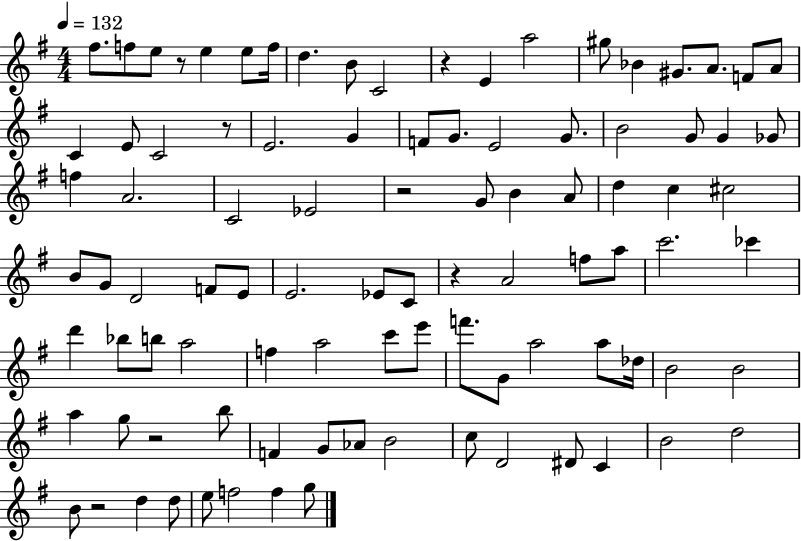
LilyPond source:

{
  \clef treble
  \numericTimeSignature
  \time 4/4
  \key g \major
  \tempo 4 = 132
  fis''8. f''8 e''8 r8 e''4 e''8 f''16 | d''4. b'8 c'2 | r4 e'4 a''2 | gis''8 bes'4 gis'8. a'8. f'8 a'8 | \break c'4 e'8 c'2 r8 | e'2. g'4 | f'8 g'8. e'2 g'8. | b'2 g'8 g'4 ges'8 | \break f''4 a'2. | c'2 ees'2 | r2 g'8 b'4 a'8 | d''4 c''4 cis''2 | \break b'8 g'8 d'2 f'8 e'8 | e'2. ees'8 c'8 | r4 a'2 f''8 a''8 | c'''2. ces'''4 | \break d'''4 bes''8 b''8 a''2 | f''4 a''2 c'''8 e'''8 | f'''8. g'8 a''2 a''8 des''16 | b'2 b'2 | \break a''4 g''8 r2 b''8 | f'4 g'8 aes'8 b'2 | c''8 d'2 dis'8 c'4 | b'2 d''2 | \break b'8 r2 d''4 d''8 | e''8 f''2 f''4 g''8 | \bar "|."
}